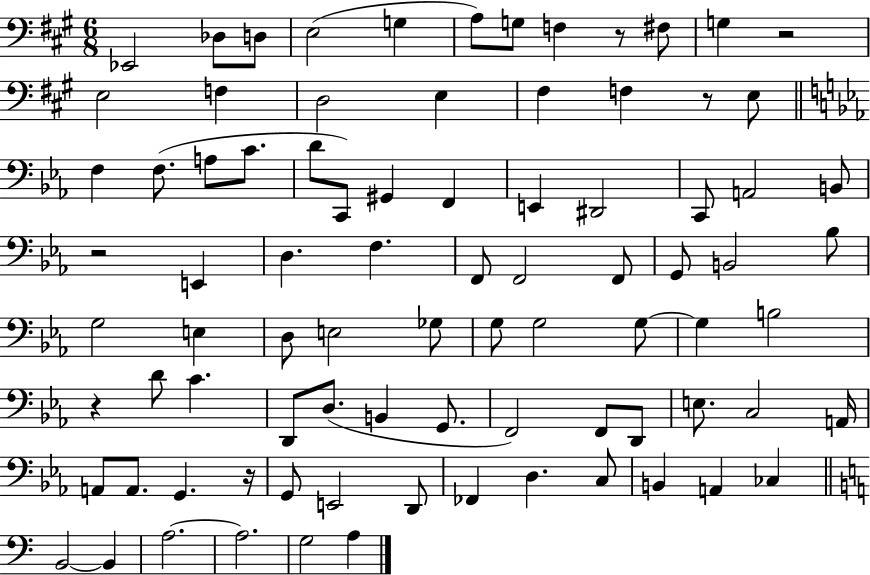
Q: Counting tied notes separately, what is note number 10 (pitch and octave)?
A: G3